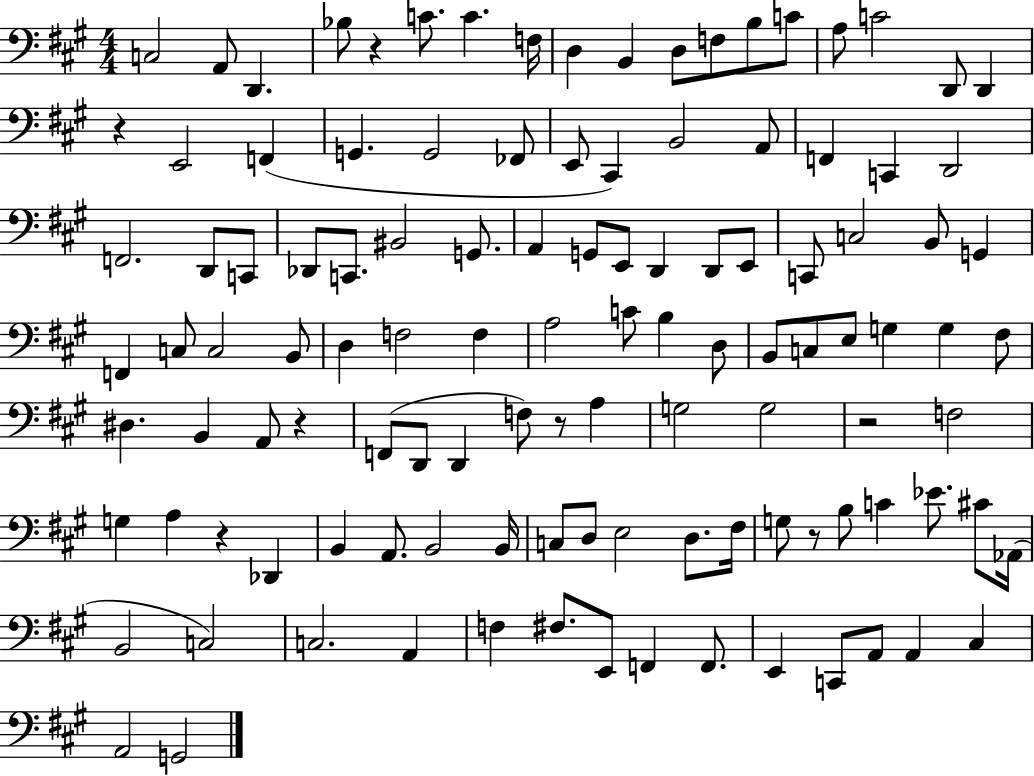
{
  \clef bass
  \numericTimeSignature
  \time 4/4
  \key a \major
  c2 a,8 d,4. | bes8 r4 c'8. c'4. f16 | d4 b,4 d8 f8 b8 c'8 | a8 c'2 d,8 d,4 | \break r4 e,2 f,4( | g,4. g,2 fes,8 | e,8 cis,4) b,2 a,8 | f,4 c,4 d,2 | \break f,2. d,8 c,8 | des,8 c,8. bis,2 g,8. | a,4 g,8 e,8 d,4 d,8 e,8 | c,8 c2 b,8 g,4 | \break f,4 c8 c2 b,8 | d4 f2 f4 | a2 c'8 b4 d8 | b,8 c8 e8 g4 g4 fis8 | \break dis4. b,4 a,8 r4 | f,8( d,8 d,4 f8) r8 a4 | g2 g2 | r2 f2 | \break g4 a4 r4 des,4 | b,4 a,8. b,2 b,16 | c8 d8 e2 d8. fis16 | g8 r8 b8 c'4 ees'8. cis'8 aes,16( | \break b,2 c2) | c2. a,4 | f4 fis8. e,8 f,4 f,8. | e,4 c,8 a,8 a,4 cis4 | \break a,2 g,2 | \bar "|."
}